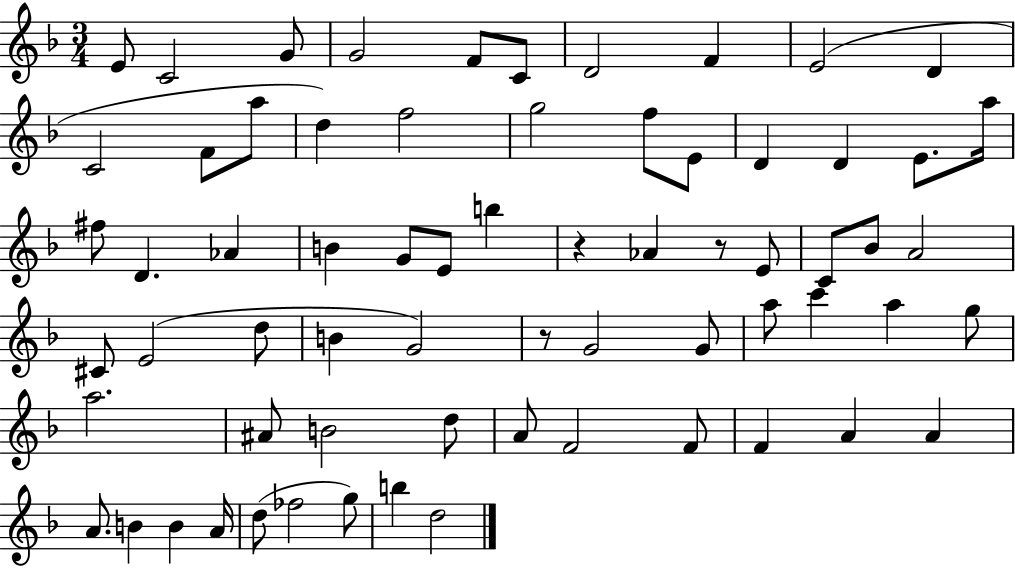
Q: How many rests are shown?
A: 3